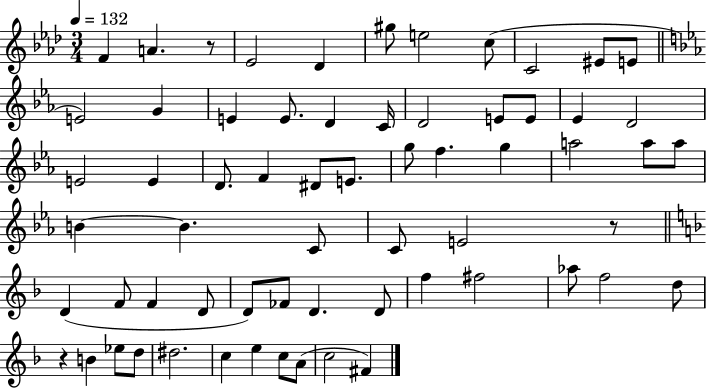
F4/q A4/q. R/e Eb4/h Db4/q G#5/e E5/h C5/e C4/h E#4/e E4/e E4/h G4/q E4/q E4/e. D4/q C4/s D4/h E4/e E4/e Eb4/q D4/h E4/h E4/q D4/e. F4/q D#4/e E4/e. G5/e F5/q. G5/q A5/h A5/e A5/e B4/q B4/q. C4/e C4/e E4/h R/e D4/q F4/e F4/q D4/e D4/e Fb4/e D4/q. D4/e F5/q F#5/h Ab5/e F5/h D5/e R/q B4/q Eb5/e D5/e D#5/h. C5/q E5/q C5/e A4/e C5/h F#4/q